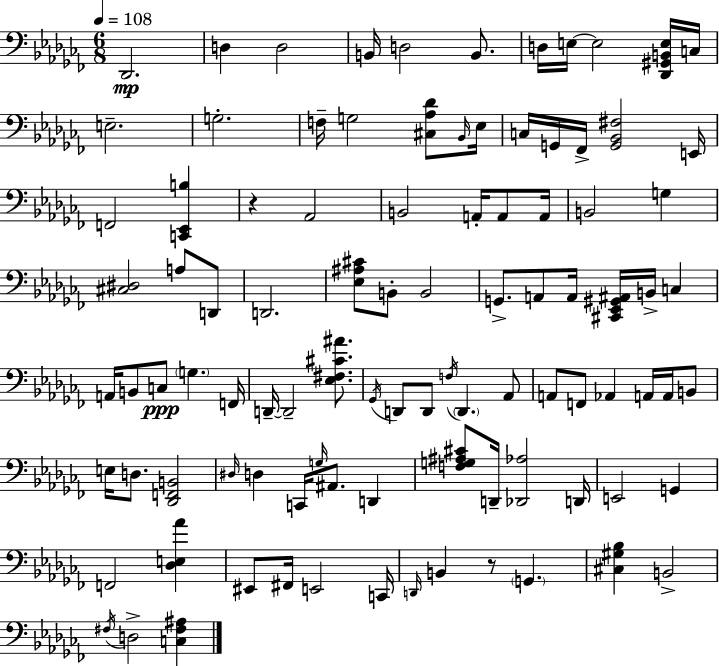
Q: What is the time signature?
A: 6/8